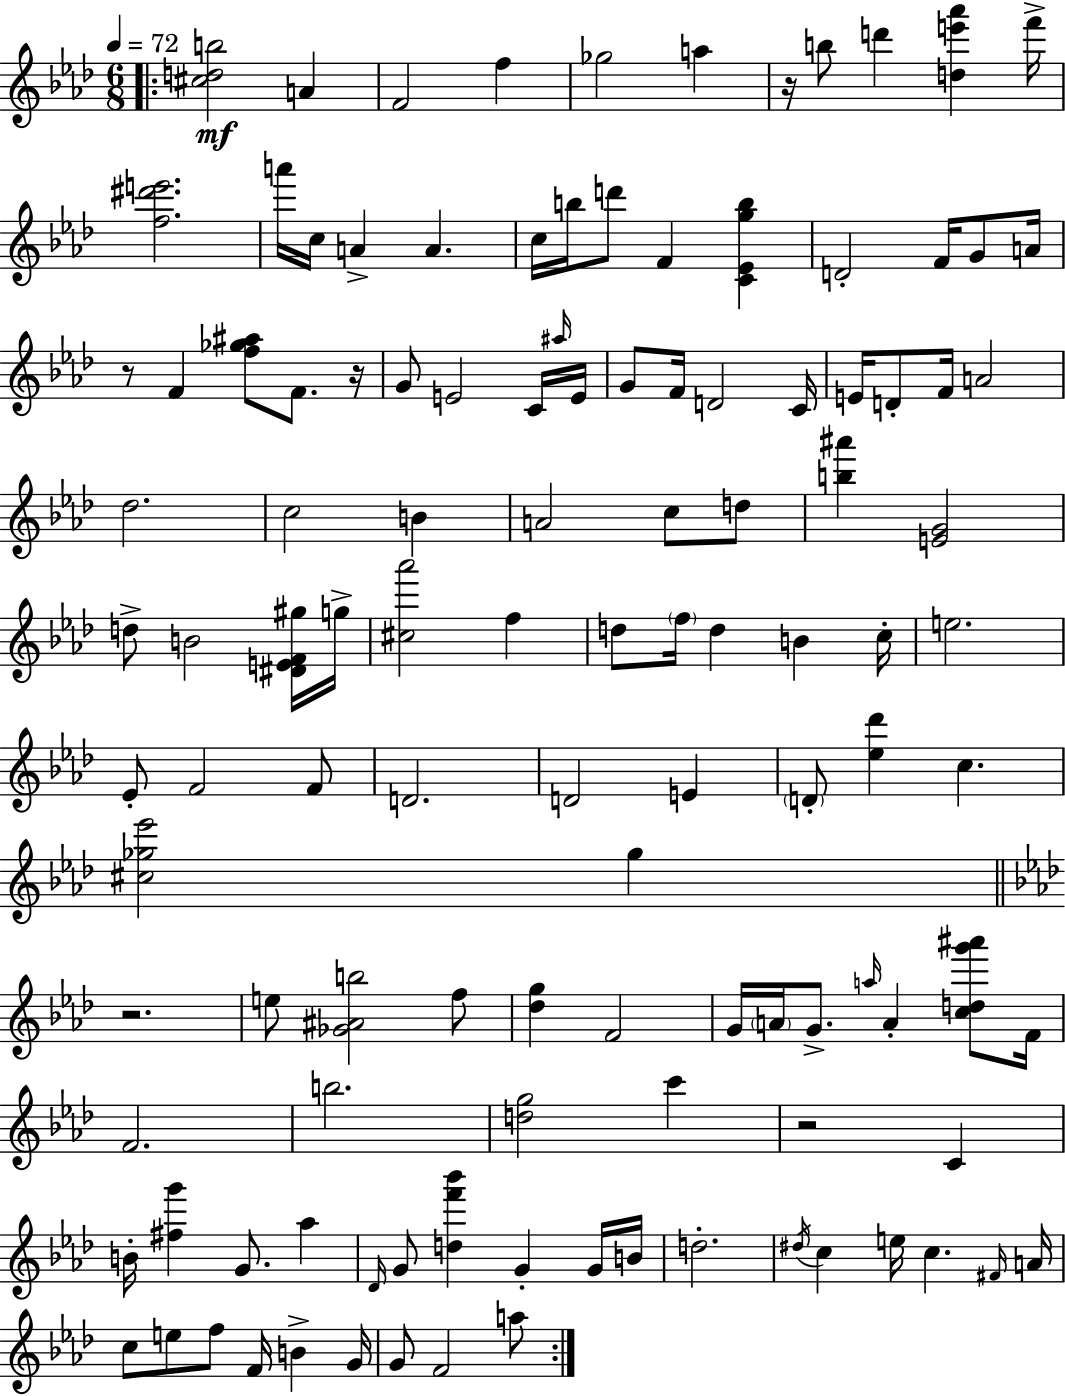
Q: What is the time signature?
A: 6/8